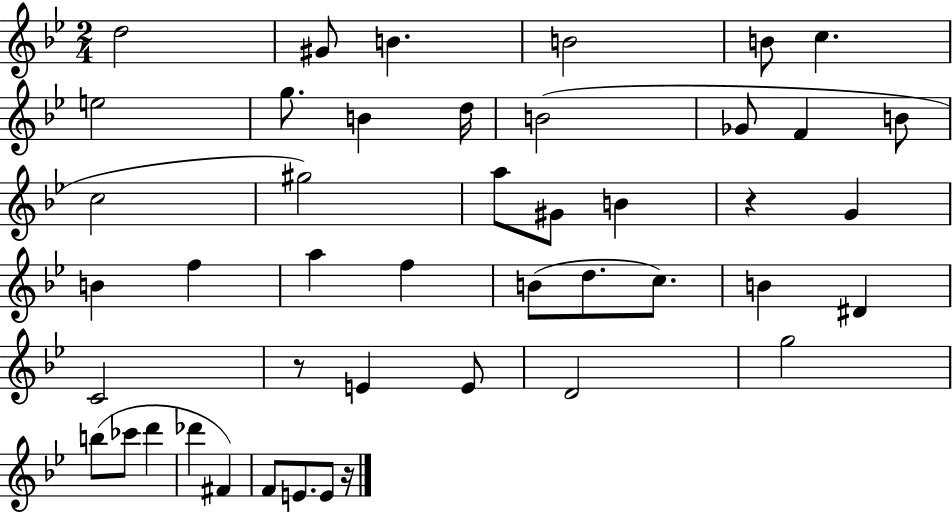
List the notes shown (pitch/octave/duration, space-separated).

D5/h G#4/e B4/q. B4/h B4/e C5/q. E5/h G5/e. B4/q D5/s B4/h Gb4/e F4/q B4/e C5/h G#5/h A5/e G#4/e B4/q R/q G4/q B4/q F5/q A5/q F5/q B4/e D5/e. C5/e. B4/q D#4/q C4/h R/e E4/q E4/e D4/h G5/h B5/e Cb6/e D6/q Db6/q F#4/q F4/e E4/e. E4/e R/s